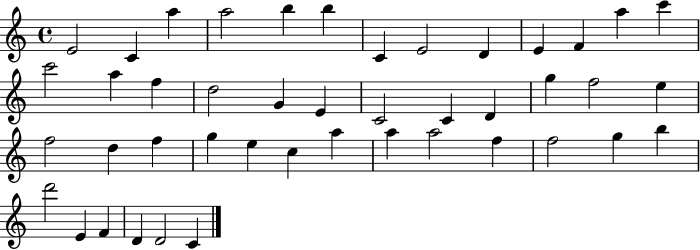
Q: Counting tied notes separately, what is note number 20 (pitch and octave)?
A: C4